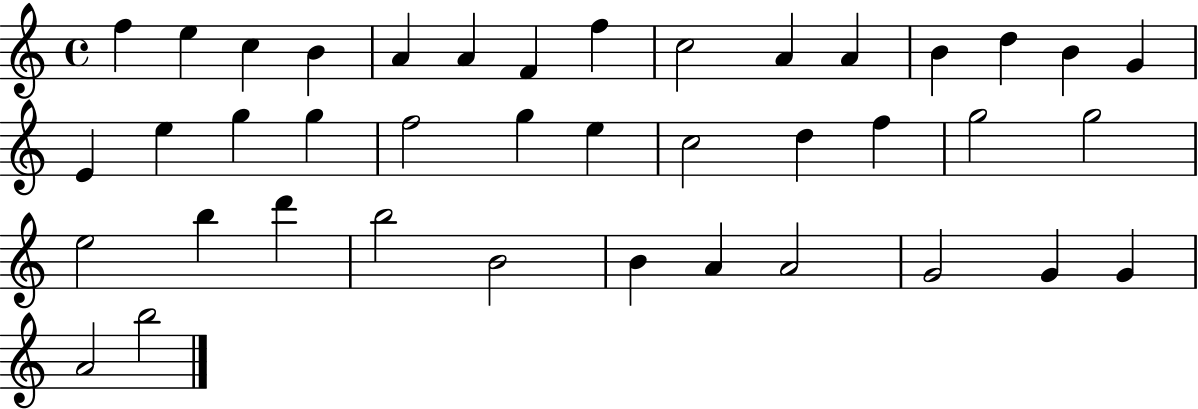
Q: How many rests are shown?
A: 0